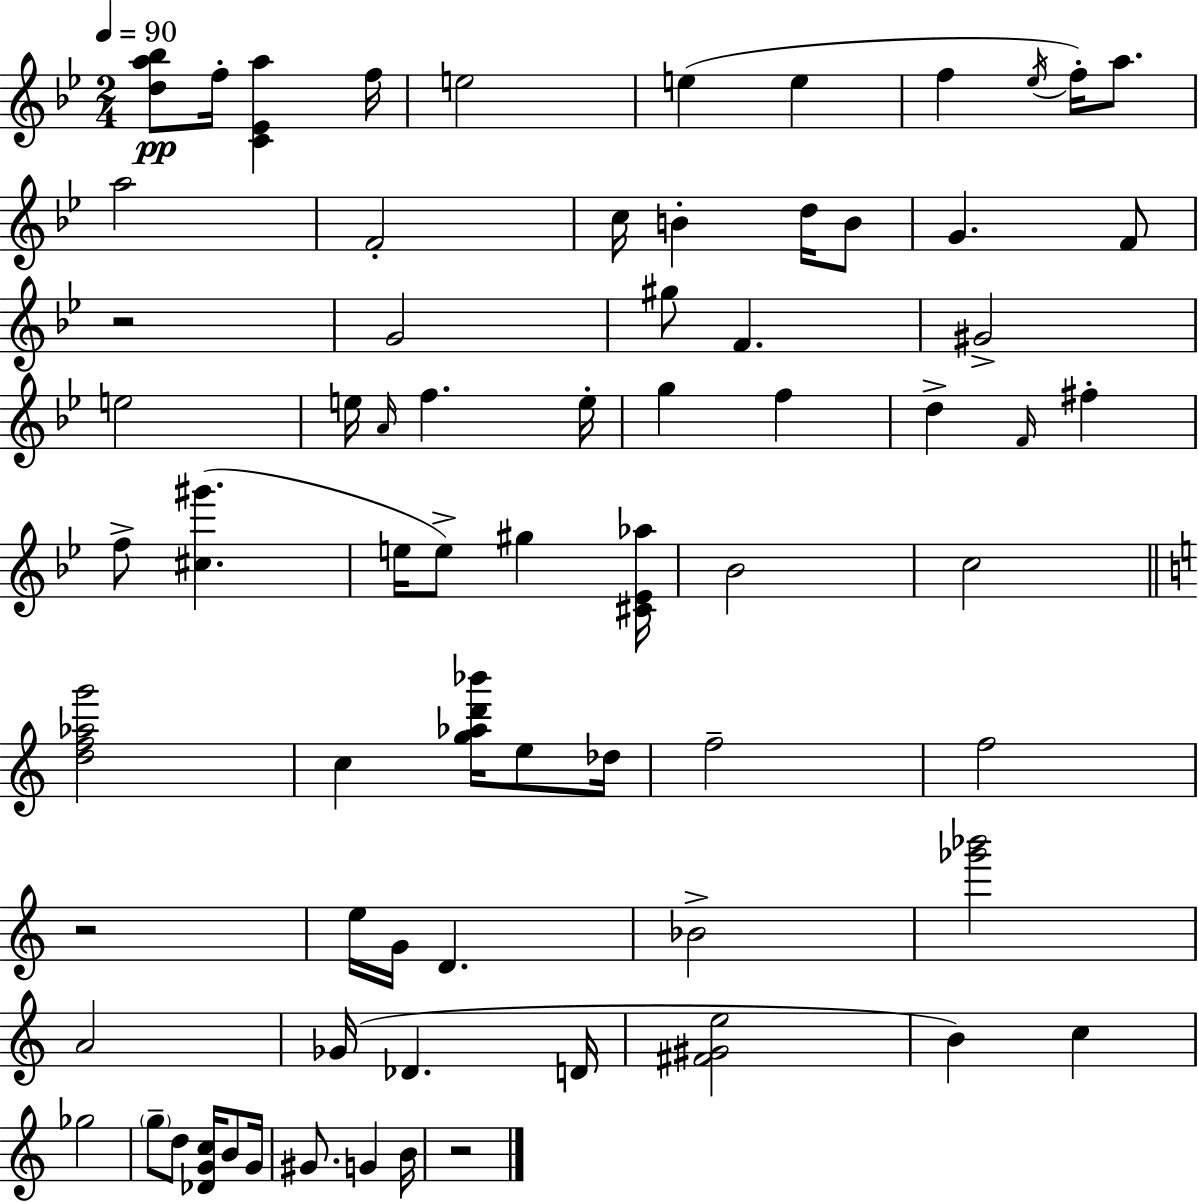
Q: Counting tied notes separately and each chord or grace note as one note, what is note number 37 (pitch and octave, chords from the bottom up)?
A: E5